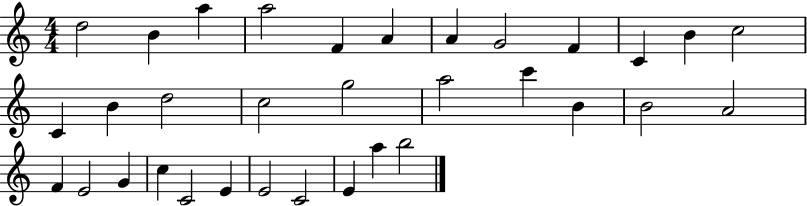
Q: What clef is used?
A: treble